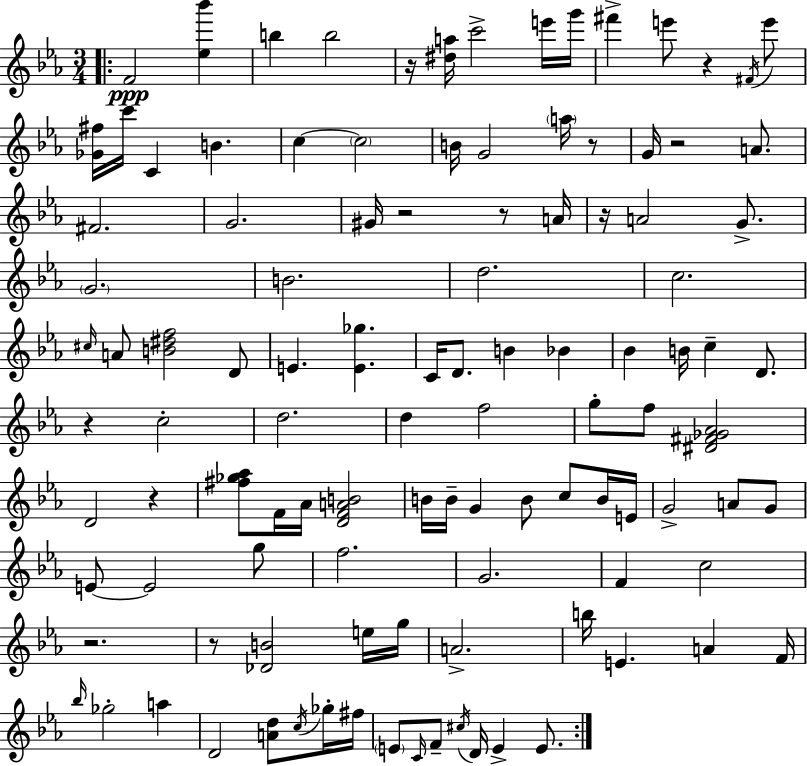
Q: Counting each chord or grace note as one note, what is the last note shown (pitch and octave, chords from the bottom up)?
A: E4